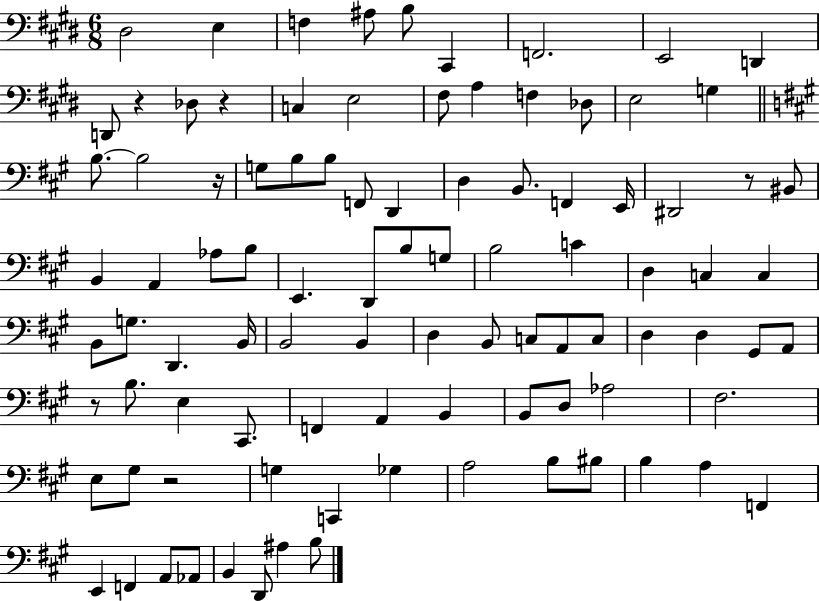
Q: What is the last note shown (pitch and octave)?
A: B3